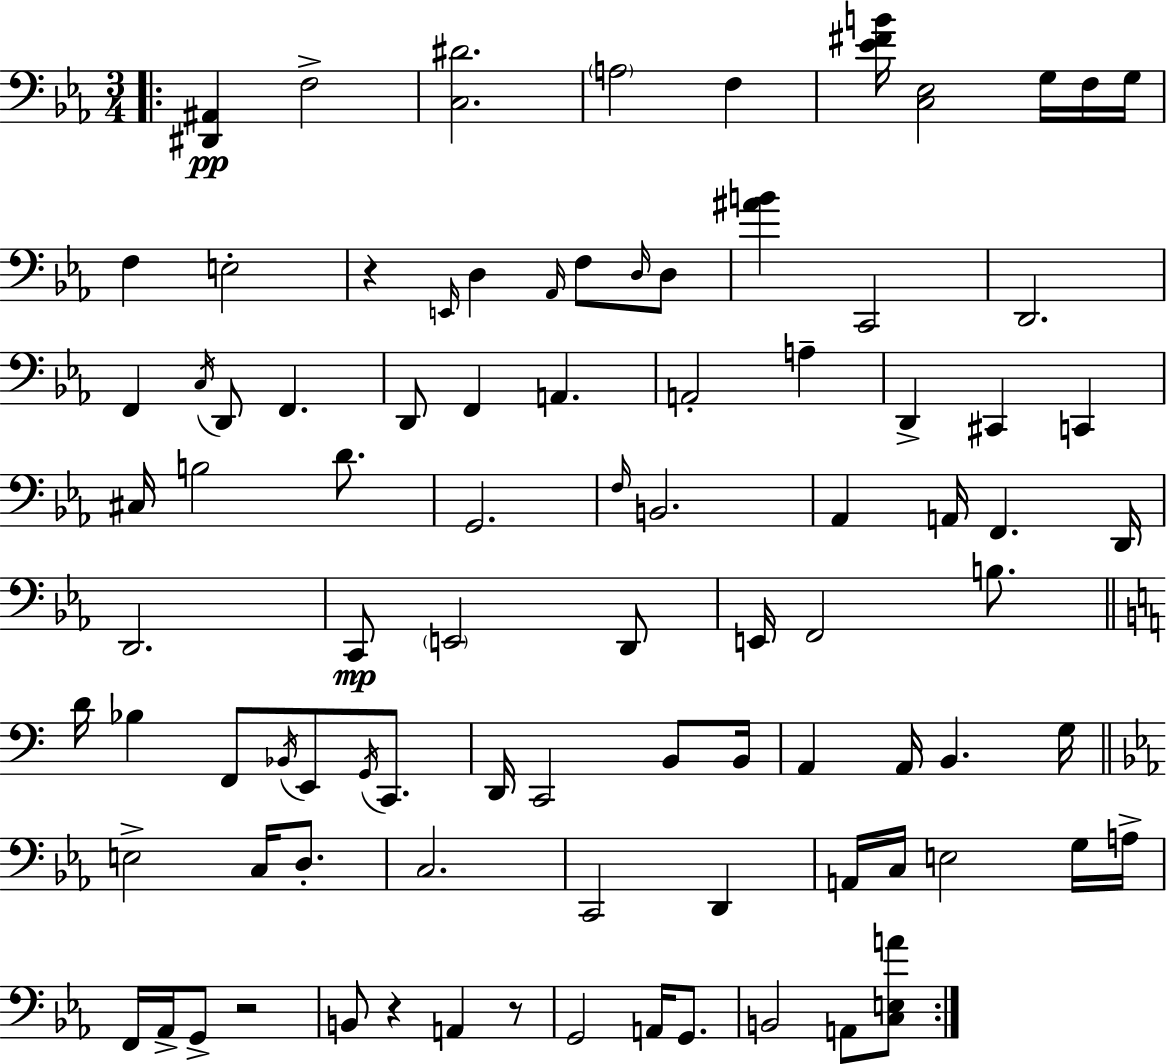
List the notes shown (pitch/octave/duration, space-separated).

[D#2,A#2]/q F3/h [C3,D#4]/h. A3/h F3/q [Eb4,F#4,B4]/s [C3,Eb3]/h G3/s F3/s G3/s F3/q E3/h R/q {E2/s} D3/q {Ab2/s} F3/e {D3/s} D3/e [A#4,B4]/q C2/h D2/h. F2/q {C3/s} D2/e F2/q. D2/e F2/q A2/q. A2/h A3/q D2/q C#2/q C2/q C#3/s B3/h D4/e. G2/h. {F3/s} B2/h. Ab2/q A2/s F2/q. D2/s D2/h. C2/e E2/h D2/e E2/s F2/h B3/e. D4/s Bb3/q F2/e {Bb2/s} E2/e {G2/s} C2/e. D2/s C2/h B2/e B2/s A2/q A2/s B2/q. G3/s E3/h C3/s D3/e. C3/h. C2/h D2/q A2/s C3/s E3/h G3/s A3/s F2/s Ab2/s G2/e R/h B2/e R/q A2/q R/e G2/h A2/s G2/e. B2/h A2/e [C3,E3,A4]/e